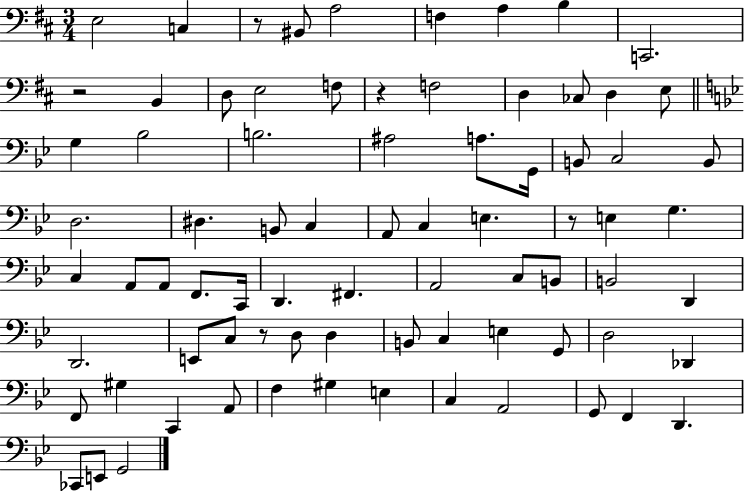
E3/h C3/q R/e B#2/e A3/h F3/q A3/q B3/q C2/h. R/h B2/q D3/e E3/h F3/e R/q F3/h D3/q Cb3/e D3/q E3/e G3/q Bb3/h B3/h. A#3/h A3/e. G2/s B2/e C3/h B2/e D3/h. D#3/q. B2/e C3/q A2/e C3/q E3/q. R/e E3/q G3/q. C3/q A2/e A2/e F2/e. C2/s D2/q. F#2/q. A2/h C3/e B2/e B2/h D2/q D2/h. E2/e C3/e R/e D3/e D3/q B2/e C3/q E3/q G2/e D3/h Db2/q F2/e G#3/q C2/q A2/e F3/q G#3/q E3/q C3/q A2/h G2/e F2/q D2/q. Cb2/e E2/e G2/h